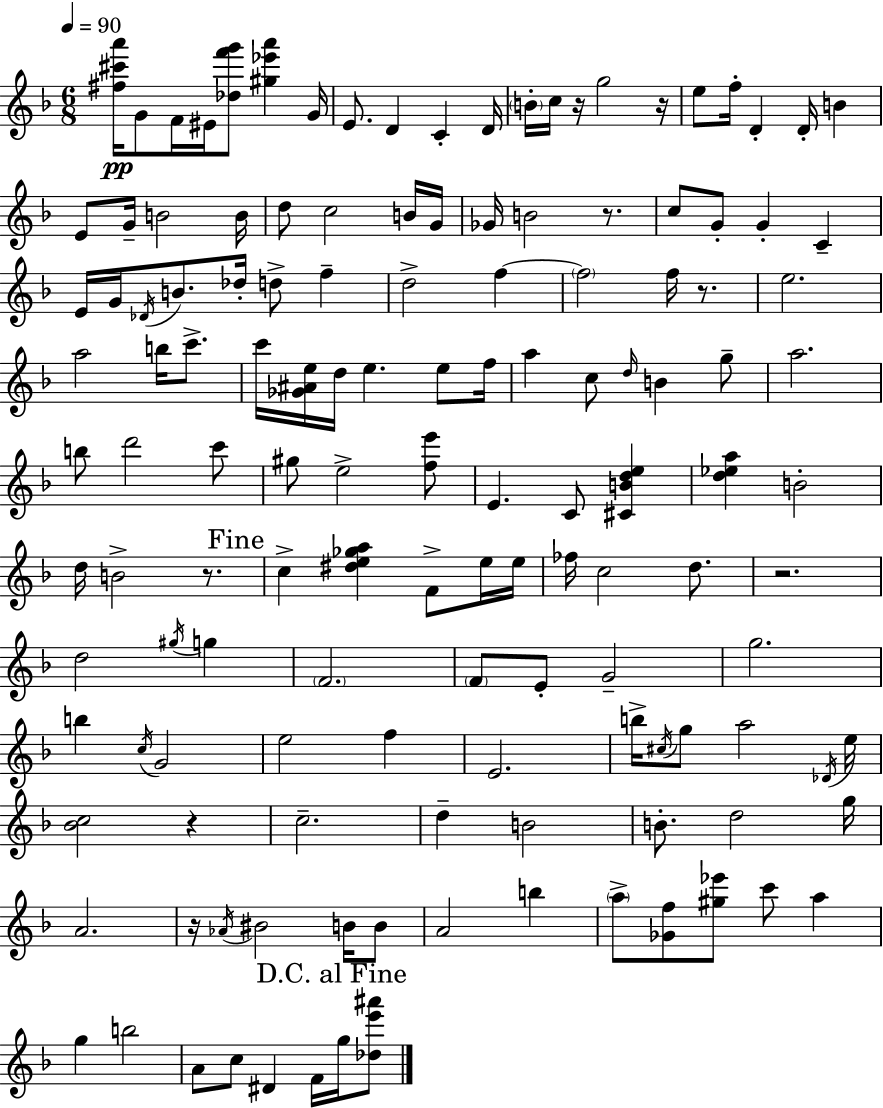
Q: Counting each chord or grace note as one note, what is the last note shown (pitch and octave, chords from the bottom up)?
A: [Db5,E6,A#6]